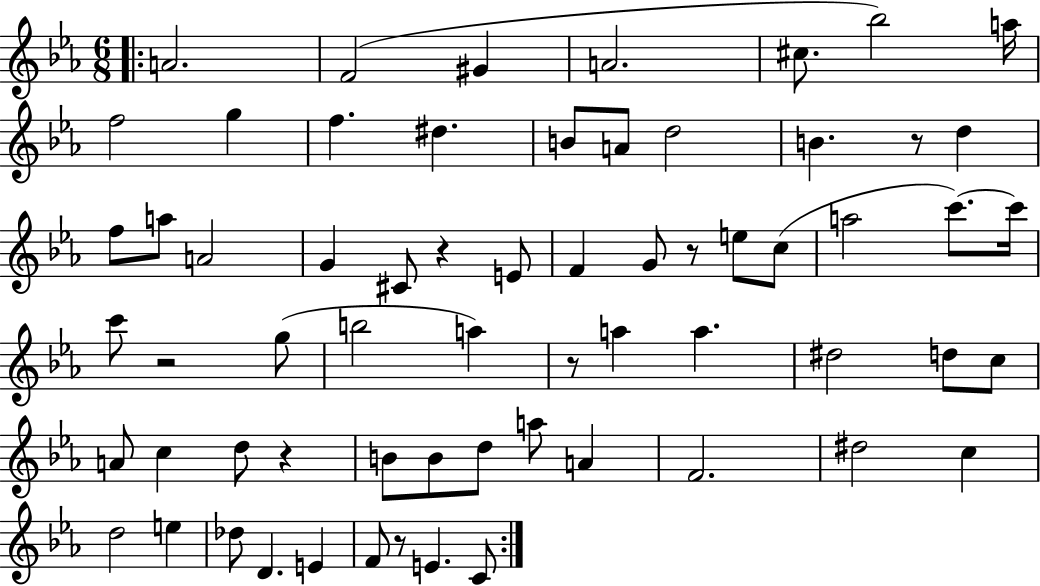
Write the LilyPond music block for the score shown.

{
  \clef treble
  \numericTimeSignature
  \time 6/8
  \key ees \major
  \repeat volta 2 { \bar ".|:" a'2. | f'2( gis'4 | a'2. | cis''8. bes''2) a''16 | \break f''2 g''4 | f''4. dis''4. | b'8 a'8 d''2 | b'4. r8 d''4 | \break f''8 a''8 a'2 | g'4 cis'8 r4 e'8 | f'4 g'8 r8 e''8 c''8( | a''2 c'''8.~) c'''16 | \break c'''8 r2 g''8( | b''2 a''4) | r8 a''4 a''4. | dis''2 d''8 c''8 | \break a'8 c''4 d''8 r4 | b'8 b'8 d''8 a''8 a'4 | f'2. | dis''2 c''4 | \break d''2 e''4 | des''8 d'4. e'4 | f'8 r8 e'4. c'8 | }
}